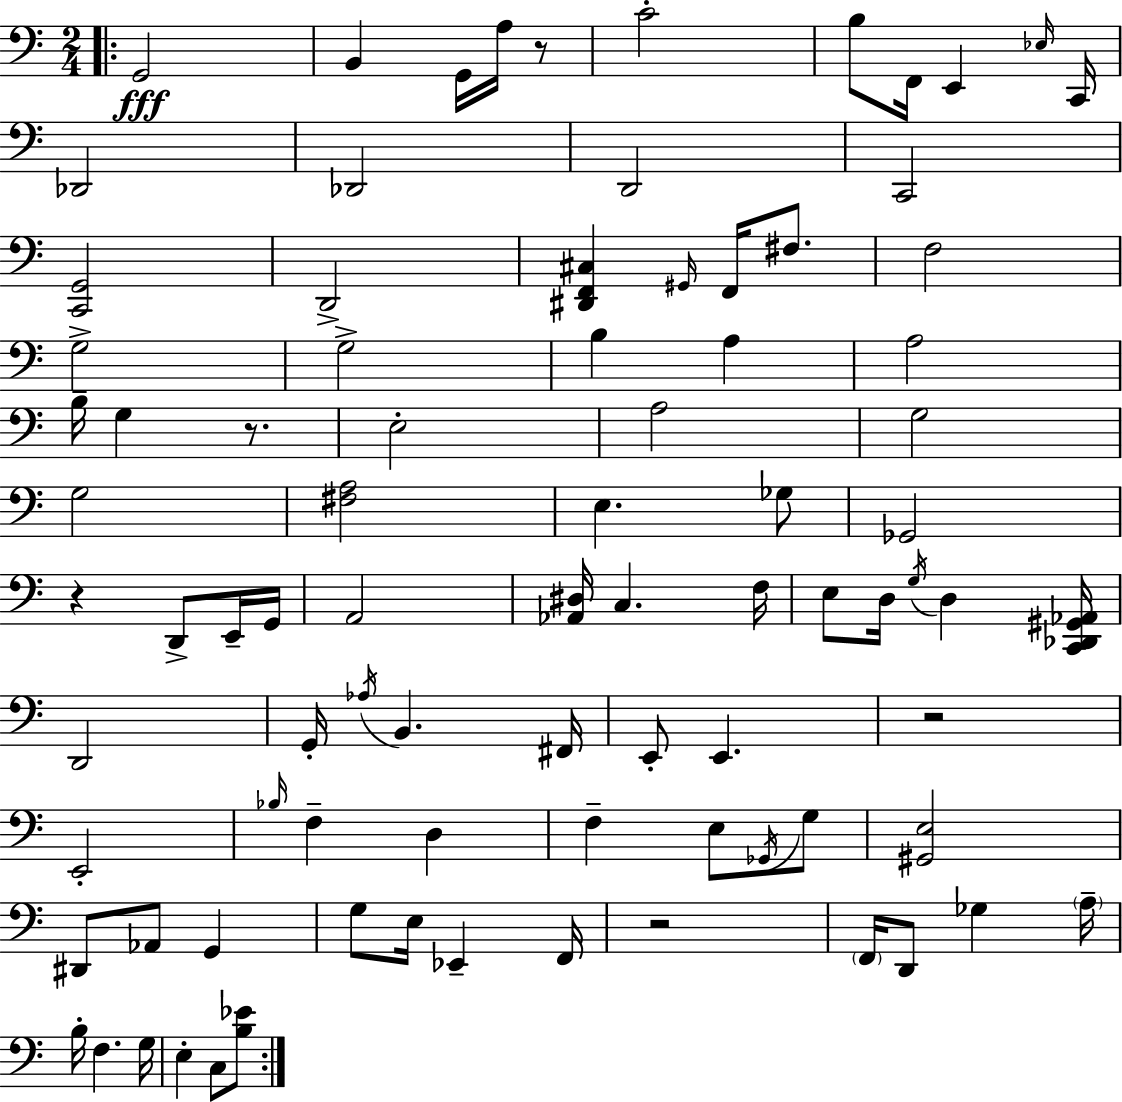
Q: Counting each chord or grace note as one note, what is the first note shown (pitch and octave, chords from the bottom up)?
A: G2